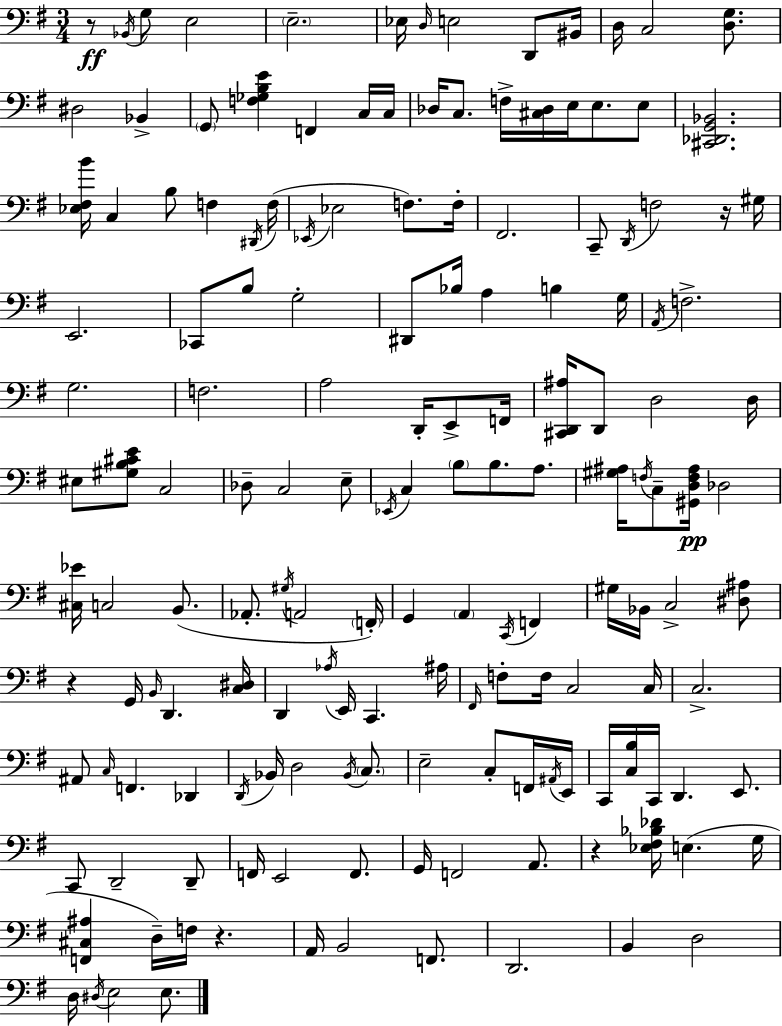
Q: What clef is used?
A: bass